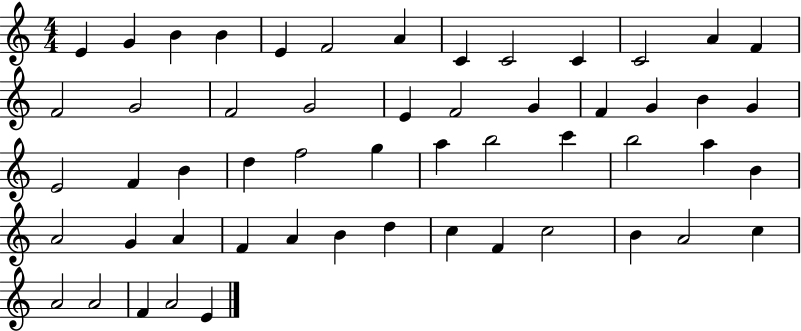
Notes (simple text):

E4/q G4/q B4/q B4/q E4/q F4/h A4/q C4/q C4/h C4/q C4/h A4/q F4/q F4/h G4/h F4/h G4/h E4/q F4/h G4/q F4/q G4/q B4/q G4/q E4/h F4/q B4/q D5/q F5/h G5/q A5/q B5/h C6/q B5/h A5/q B4/q A4/h G4/q A4/q F4/q A4/q B4/q D5/q C5/q F4/q C5/h B4/q A4/h C5/q A4/h A4/h F4/q A4/h E4/q